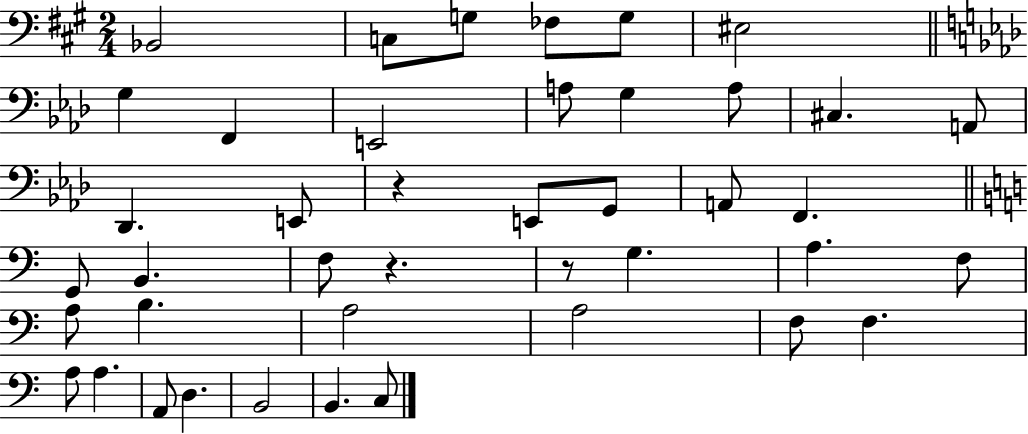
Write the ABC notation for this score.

X:1
T:
M:2/4
L:1/8
K:A clef=bass
_B,,4 | =C, =G, _F, =G, | ^E,4 ||
K:Fm clef=bass
G,2 F,,2 | =E,,4 | =A, G,2 =A, | ^C,3 =A,, |
D,,3 =E,, | z2 =E,, G,, | =A,, F,,3 ||
K:C clef=bass
G,, B,,3 | F, z3 | z G,3 | A,3 F, |
A, B,3 | A,4 | A,4 | F, F,3 |
A, A,3 | A,, D,3 | B,,4 | B,,3 C, |]